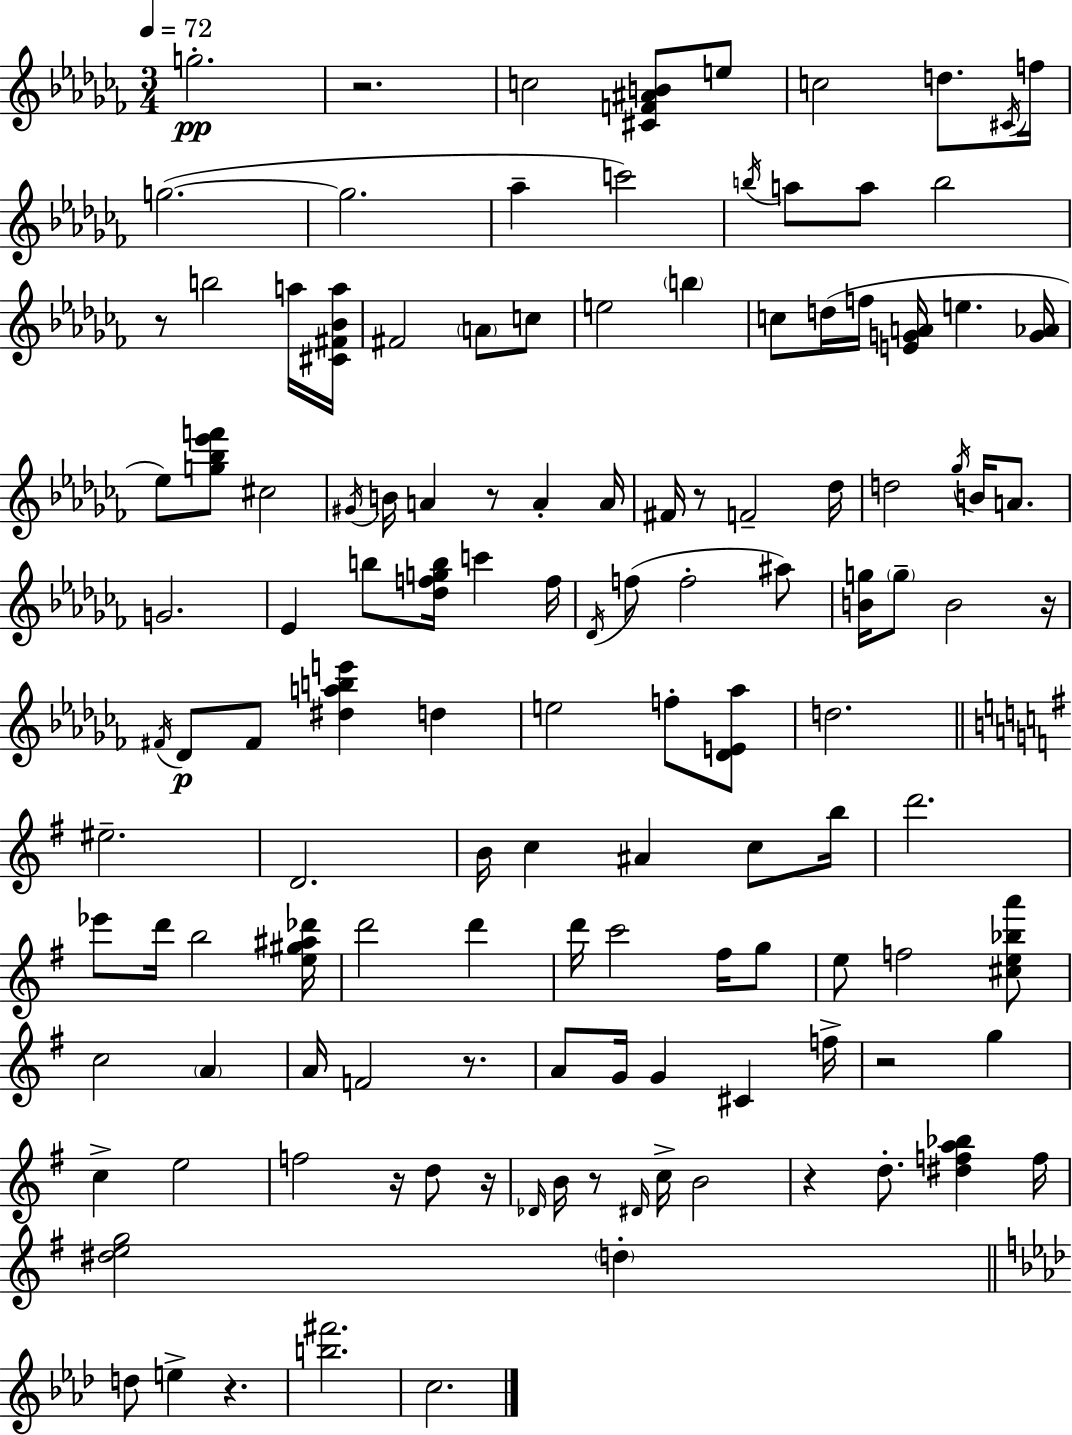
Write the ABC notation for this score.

X:1
T:
M:3/4
L:1/8
Q:1/4=72
K:Abm
!pp!.=g6 | z6 | =c4 [^C=F^A=B] =e | =c4 =d3/2 {/^C/2} =f/2 |
(=g6- | =g6 | !tenuto!a2 =c'4) | {/=b/2} =a =a =b4 |
z =b4 =a/2 [^C^F_B=a]/2 | ^F4 =A =c | =e4 =b2 | =c (=d/2 =f/2 [=E=G=A]/2 =e3 [=G_A]/2 |
e) [=gbe'=f'] ^c4 | {/^G/2} =B/2 =A2 z .=A2 =A/2 | ^F/2 z !tenuto!=F4 d/2 | =d4 {/g/2} =B/2 =A3/2 |
=G6 | E2 =b [d=f=g=b]/2 =c'2 =f/2 | {/D/2} (=f .=f4 ^a) | [=B=g]/2 !tenuto!=g =B4 z/2 |
{/^F/2} !p!D ^F [^d=a=b=e']2 =d2 | =e4 .=f [D=Ea] | =d6 ||
K:G
!tenuto!^e6 | D6 | B/2 c2 ^A2 c b/2 | d'6 |
_e' d'/2 b4 [=e^g^a_d']/2 | d'4 d'2 | d'/2 c'4 f/2 g | e =f4 [^ce_ba'] |
c4 A2 | A/2 =F4 z3/2 | A G/2 G2 ^C2 !accent!=f/2 | z4 g2 |
!accent!c2 e4 | =f4 z/2 d z/2 | {_D/2} B/2 z {^D/2} !accent!c/2 B4 | z2 .d3/2 [^d=fa_b]2 =f/2 |
[^deg]4 .=d2 ||
K:Ab
=d !accent!=e2 z3 | [=b^f']6 | c6 |]